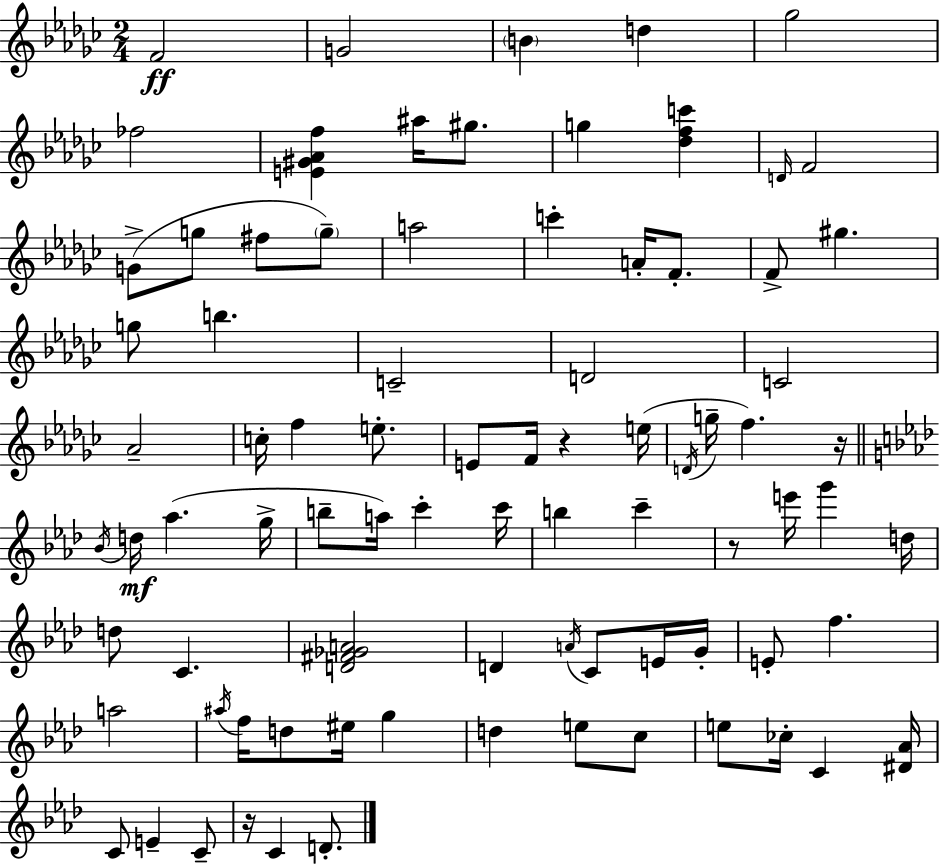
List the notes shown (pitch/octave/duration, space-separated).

F4/h G4/h B4/q D5/q Gb5/h Fb5/h [E4,G#4,Ab4,F5]/q A#5/s G#5/e. G5/q [Db5,F5,C6]/q {D4/s} F4/h G4/e G5/e F#5/e G5/e A5/h C6/q A4/s F4/e. F4/e G#5/q. G5/e B5/q. C4/h D4/h C4/h Ab4/h C5/s F5/q E5/e. E4/e F4/s R/q E5/s {D4/s} G5/s F5/q. R/s {Bb4/s} D5/s Ab5/q. G5/s B5/e A5/s C6/q C6/s B5/q C6/q R/e E6/s G6/q D5/s D5/e C4/q. [D4,F#4,Gb4,A4]/h D4/q {A4/s} C4/e E4/s G4/s E4/e F5/q. A5/h {A#5/s} F5/s D5/e E#5/s G5/q D5/q E5/e C5/e E5/e Cb5/s C4/q [D#4,Ab4]/s C4/e E4/q C4/e R/s C4/q D4/e.